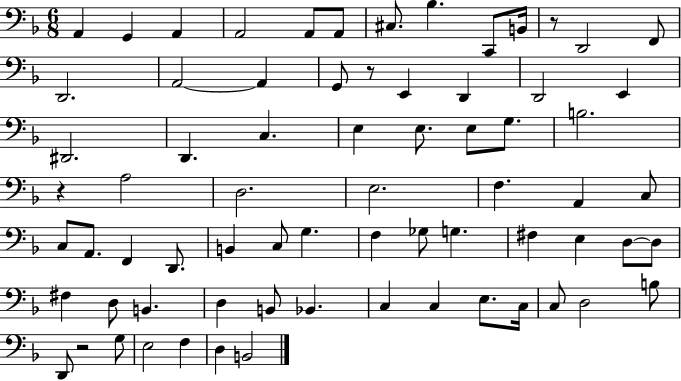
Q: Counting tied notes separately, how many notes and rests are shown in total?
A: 71